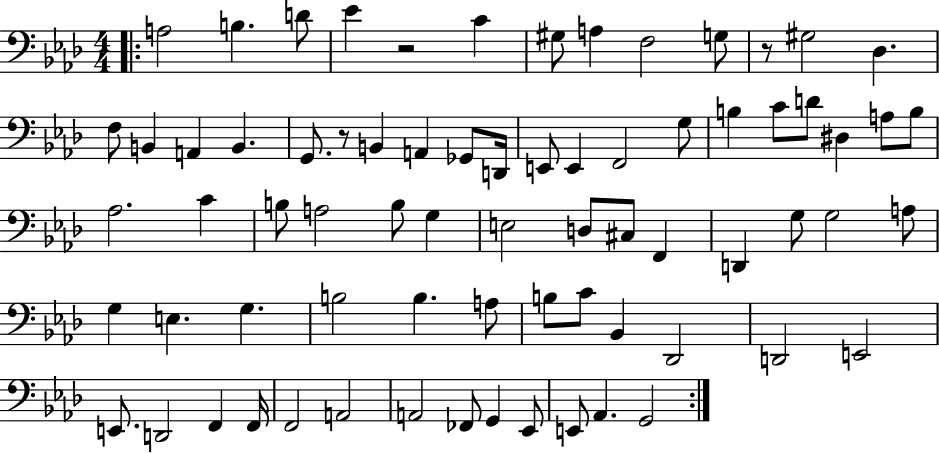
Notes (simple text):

A3/h B3/q. D4/e Eb4/q R/h C4/q G#3/e A3/q F3/h G3/e R/e G#3/h Db3/q. F3/e B2/q A2/q B2/q. G2/e. R/e B2/q A2/q Gb2/e D2/s E2/e E2/q F2/h G3/e B3/q C4/e D4/e D#3/q A3/e B3/e Ab3/h. C4/q B3/e A3/h B3/e G3/q E3/h D3/e C#3/e F2/q D2/q G3/e G3/h A3/e G3/q E3/q. G3/q. B3/h B3/q. A3/e B3/e C4/e Bb2/q Db2/h D2/h E2/h E2/e. D2/h F2/q F2/s F2/h A2/h A2/h Fb2/e G2/q Eb2/e E2/e Ab2/q. G2/h